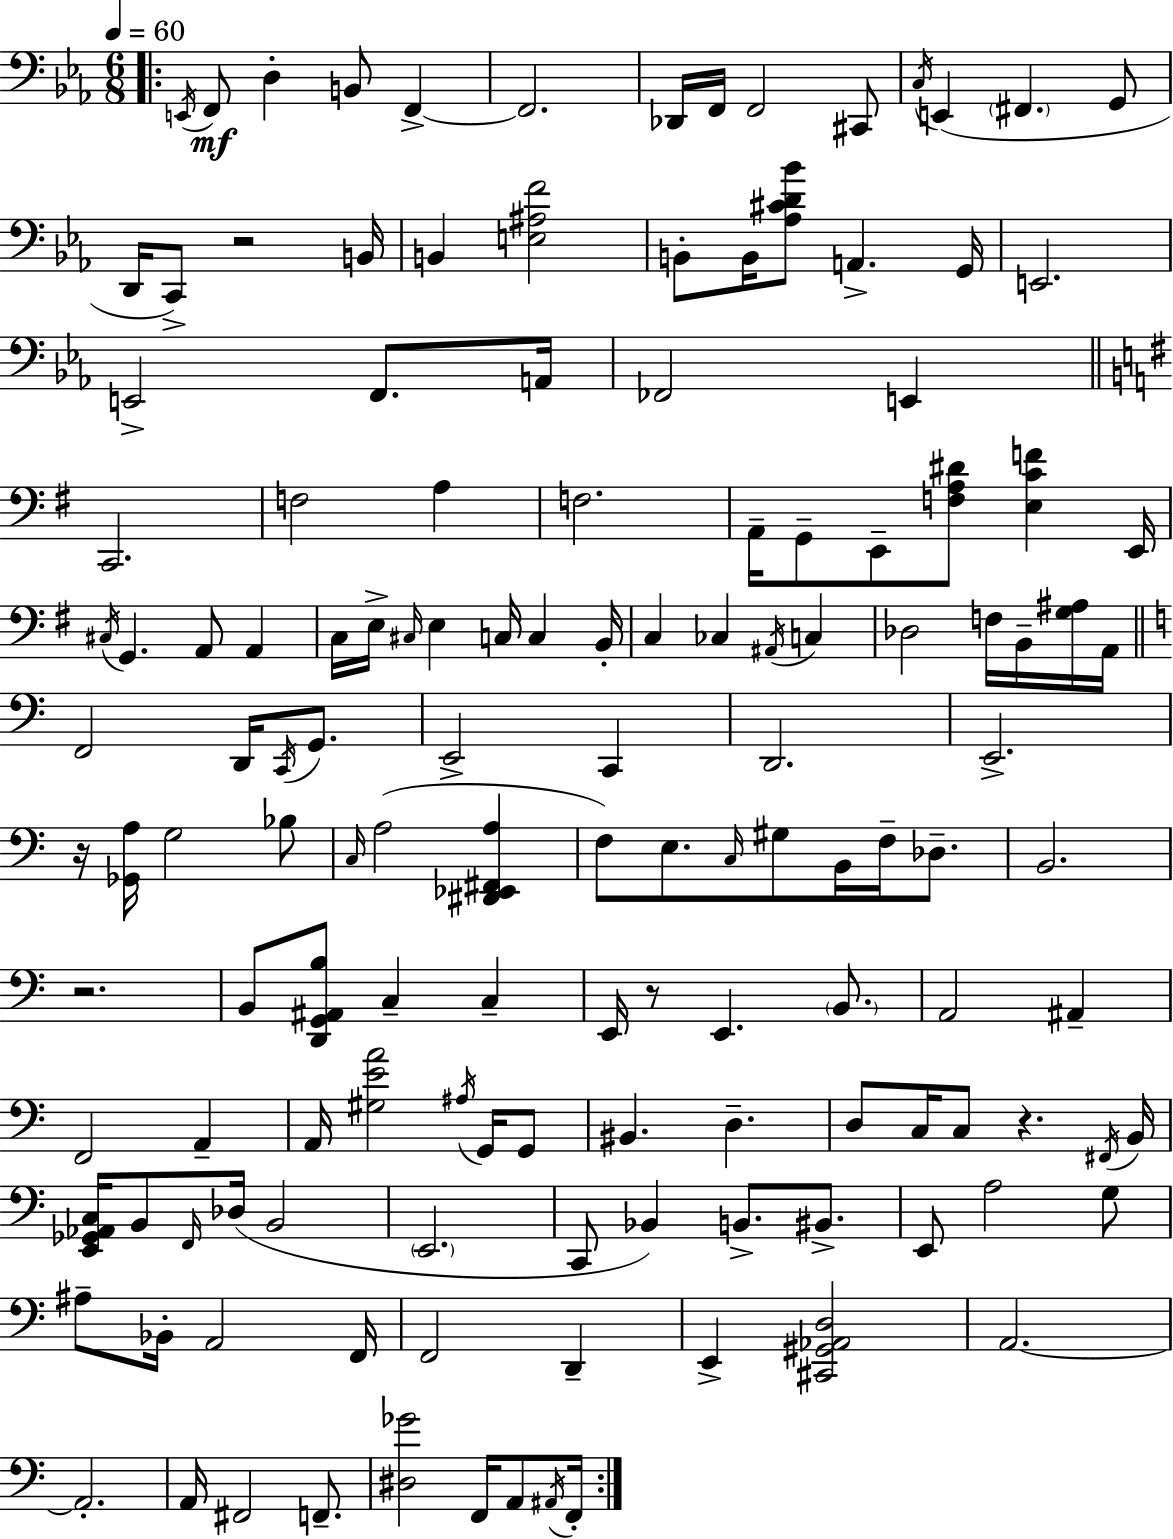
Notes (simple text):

{E2/s} F2/e D3/q B2/e F2/q F2/h. Db2/s F2/s F2/h C#2/e {C3/s} E2/q F#2/q. G2/e D2/s C2/e R/h B2/s B2/q [E3,A#3,F4]/h B2/e B2/s [Ab3,C#4,D4,Bb4]/e A2/q. G2/s E2/h. E2/h F2/e. A2/s Fb2/h E2/q C2/h. F3/h A3/q F3/h. A2/s G2/e E2/e [F3,A3,D#4]/e [E3,C4,F4]/q E2/s {C#3/s} G2/q. A2/e A2/q C3/s E3/s {C#3/s} E3/q C3/s C3/q B2/s C3/q Cb3/q {A#2/s} C3/q Db3/h F3/s B2/s [G3,A#3]/s A2/s F2/h D2/s {C2/s} G2/e. E2/h C2/q D2/h. E2/h. R/s [Gb2,A3]/s G3/h Bb3/e {C3/s} A3/h [D#2,Eb2,F#2,A3]/q F3/e E3/e. {C3/s} G#3/e B2/s F3/s Db3/e. B2/h. R/h. B2/e [D2,G2,A#2,B3]/e C3/q C3/q E2/s R/e E2/q. B2/e. A2/h A#2/q F2/h A2/q A2/s [G#3,E4,A4]/h {A#3/s} G2/s G2/e B#2/q. D3/q. D3/e C3/s C3/e R/q. {F#2/s} B2/s [E2,Gb2,Ab2,C3]/s B2/e {F2/s} Db3/s B2/h E2/h. C2/e Bb2/q B2/e. B#2/e. E2/e A3/h G3/e A#3/e Bb2/s A2/h F2/s F2/h D2/q E2/q [C#2,G#2,Ab2,D3]/h A2/h. A2/h. A2/s F#2/h F2/e. [D#3,Gb4]/h F2/s A2/e {A#2/s} F2/s